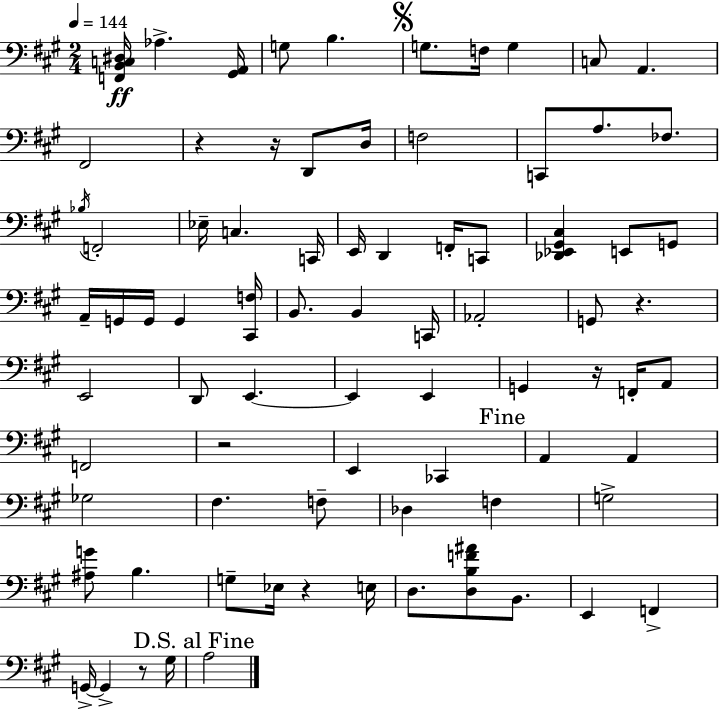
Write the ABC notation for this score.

X:1
T:
M:2/4
L:1/8
Q:1/4=144
K:A clef=bass
!ff![=F,,B,,=C,^D,]/2 !accent!_A,3 [G,,=A,,]/2 | =G, B,3 !segno!| =G,3/2 =F,/2 =G,2 | =C, A,,3 |
F,,4 | z2 z/2 D,, D,/2 | =F,4 | =C,, A,3/2 _F,3/2 |
{/_B,/2} .=F,,4 | !tenuto!_E,/2 =C,3 =C,,/2 | E,,/2 D,,2 .=F,,/2 =C,, | [_D,,_E,,G,,C,]2 =E,, =G,, |
!tenuto!A,,/2 =G,,/2 =G,,/2 =G,,2 [C,,=F,]/2 | B,,3/2 B,,2 =C,,/2 | ._A,,4 | =G,, z3 |
E,,4 | D,, E,,3- | E,,2 E,,2 | =G,,2 z/2 .=F,,/2 A,, |
=F,,4 | z4 | E,,2 _C,,2 "^Fine"| A,,2 A,,2 |
_G,4 | F,3 !tenuto!=F, | _D,2 =F,2 | !accent!=G,4 |
[^A,=G] B,3 | !tenuto!=G, _E,/2 z2 =E,/2 | D,3/2 [D,B,=F^A] B,,3/2 | E,,2 !accent!=F,,2 |
!accent!=G,,/2- !accent!=G,,2 z ^G,/2 | A,4 "^D.S. al Fine"|]